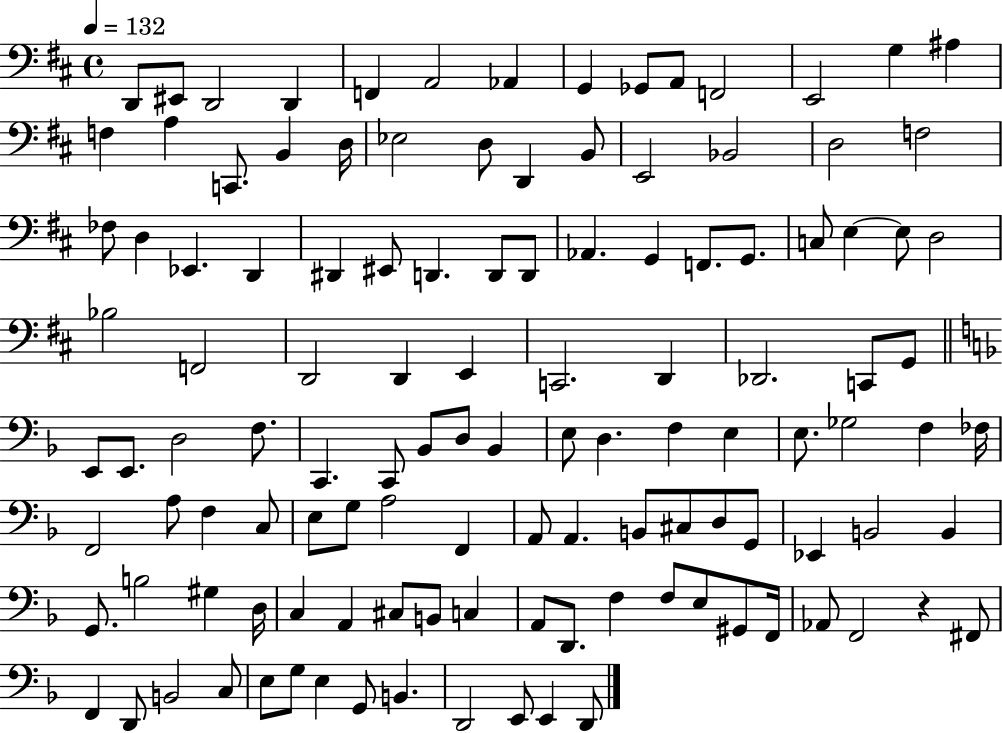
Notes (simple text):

D2/e E#2/e D2/h D2/q F2/q A2/h Ab2/q G2/q Gb2/e A2/e F2/h E2/h G3/q A#3/q F3/q A3/q C2/e. B2/q D3/s Eb3/h D3/e D2/q B2/e E2/h Bb2/h D3/h F3/h Fb3/e D3/q Eb2/q. D2/q D#2/q E#2/e D2/q. D2/e D2/e Ab2/q. G2/q F2/e. G2/e. C3/e E3/q E3/e D3/h Bb3/h F2/h D2/h D2/q E2/q C2/h. D2/q Db2/h. C2/e G2/e E2/e E2/e. D3/h F3/e. C2/q. C2/e Bb2/e D3/e Bb2/q E3/e D3/q. F3/q E3/q E3/e. Gb3/h F3/q Fb3/s F2/h A3/e F3/q C3/e E3/e G3/e A3/h F2/q A2/e A2/q. B2/e C#3/e D3/e G2/e Eb2/q B2/h B2/q G2/e. B3/h G#3/q D3/s C3/q A2/q C#3/e B2/e C3/q A2/e D2/e. F3/q F3/e E3/e G#2/e F2/s Ab2/e F2/h R/q F#2/e F2/q D2/e B2/h C3/e E3/e G3/e E3/q G2/e B2/q. D2/h E2/e E2/q D2/e